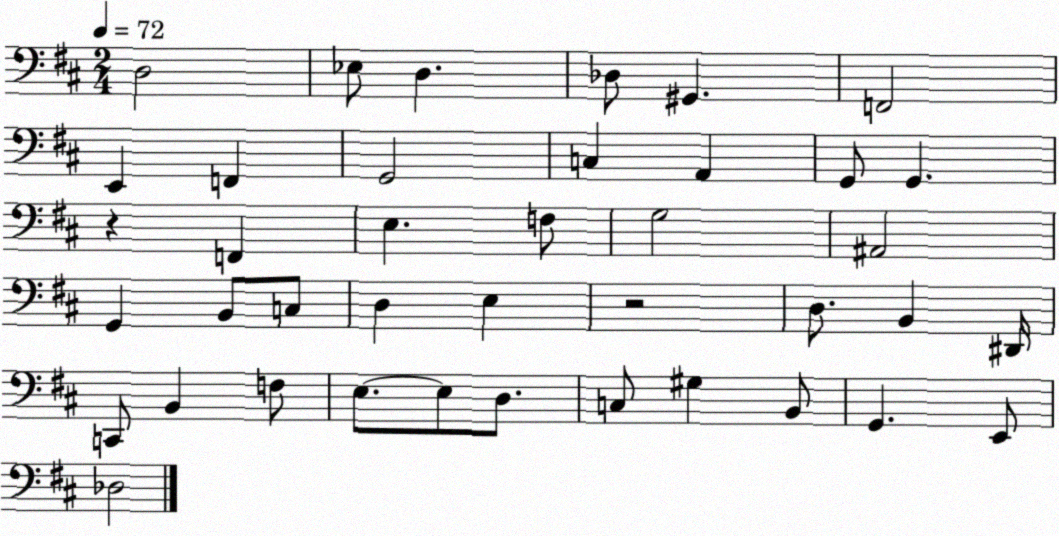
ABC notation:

X:1
T:
M:2/4
L:1/8
Q:1/4=72
K:D clef=bass
D,4 | _E, D,3 | _D, ^G,,3 | =F,,4 |
E,,2 =F,,2 | G,,4 | =C,2 A,,2 | G,, G,,3 |
z2 =F,,2 | E,3 =F, | G,4 | ^A,,4 |
G,,2 B,, =C, | D,2 E,2 | z4 | D,3/2 B,,2 ^D,,/2 |
=C,, B,,2 =F, | E,3/2- E, D,3/2 | =C, ^G,2 B,, | G,,3 E,, |
_D,4 |]